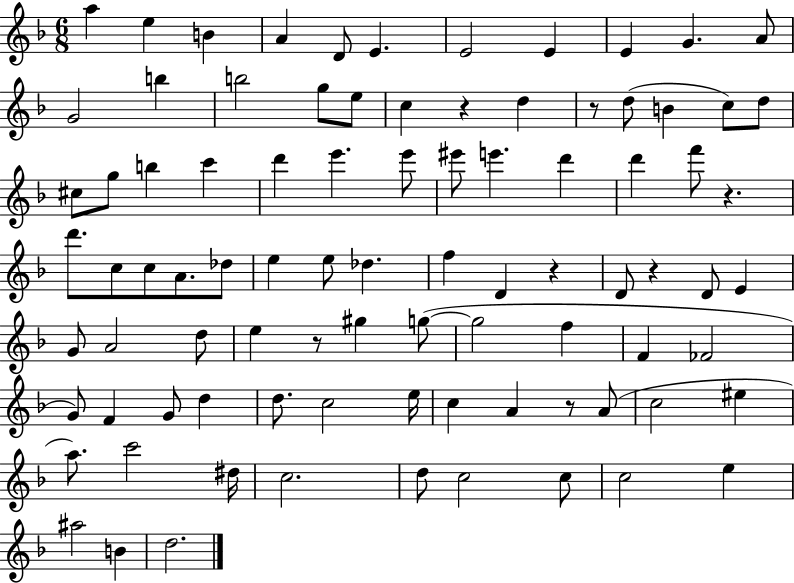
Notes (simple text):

A5/q E5/q B4/q A4/q D4/e E4/q. E4/h E4/q E4/q G4/q. A4/e G4/h B5/q B5/h G5/e E5/e C5/q R/q D5/q R/e D5/e B4/q C5/e D5/e C#5/e G5/e B5/q C6/q D6/q E6/q. E6/e E#6/e E6/q. D6/q D6/q F6/e R/q. D6/e. C5/e C5/e A4/e. Db5/e E5/q E5/e Db5/q. F5/q D4/q R/q D4/e R/q D4/e E4/q G4/e A4/h D5/e E5/q R/e G#5/q G5/e G5/h F5/q F4/q Fb4/h G4/e F4/q G4/e D5/q D5/e. C5/h E5/s C5/q A4/q R/e A4/e C5/h E#5/q A5/e. C6/h D#5/s C5/h. D5/e C5/h C5/e C5/h E5/q A#5/h B4/q D5/h.